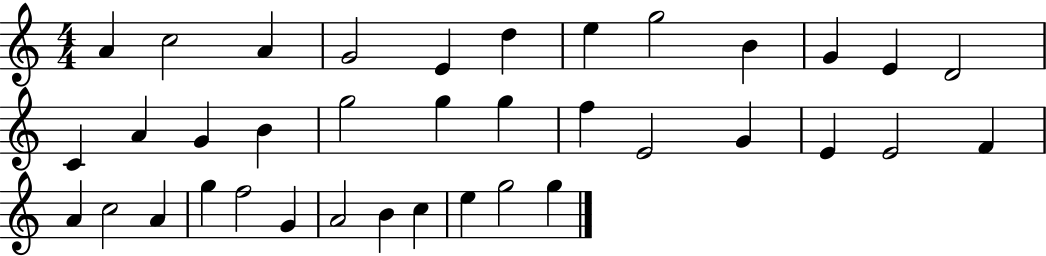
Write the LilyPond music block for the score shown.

{
  \clef treble
  \numericTimeSignature
  \time 4/4
  \key c \major
  a'4 c''2 a'4 | g'2 e'4 d''4 | e''4 g''2 b'4 | g'4 e'4 d'2 | \break c'4 a'4 g'4 b'4 | g''2 g''4 g''4 | f''4 e'2 g'4 | e'4 e'2 f'4 | \break a'4 c''2 a'4 | g''4 f''2 g'4 | a'2 b'4 c''4 | e''4 g''2 g''4 | \break \bar "|."
}